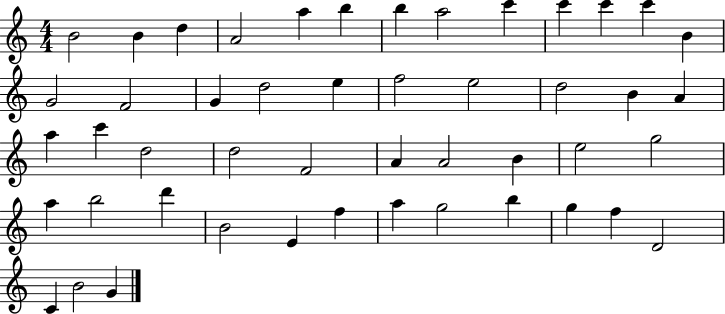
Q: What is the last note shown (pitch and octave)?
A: G4